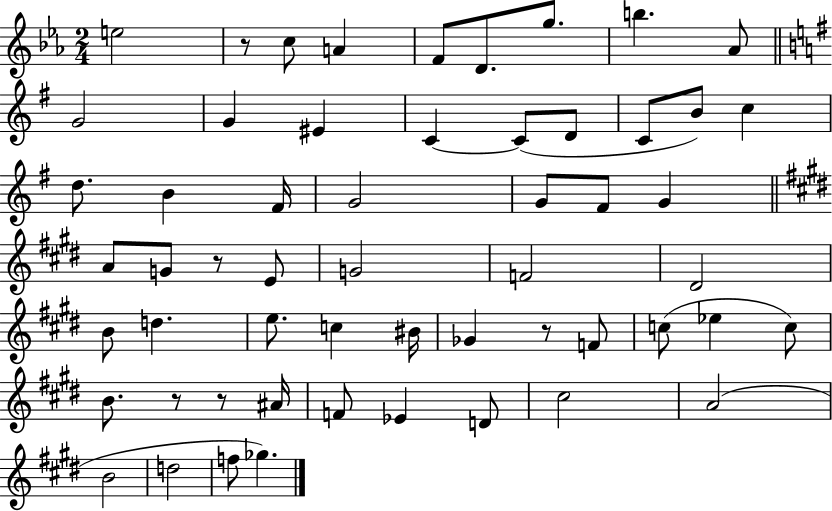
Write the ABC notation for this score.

X:1
T:
M:2/4
L:1/8
K:Eb
=e4 | z c =A2 | F D3/2 g3/2 | =b3 A ||
K:G
G4 | G2 ^E2 | C2- (C D | C B) c2 |
d3/2 B2 F/2 | G4 | G F G2 ||
K:E
A =G z E | =G4 | =F4 | D4 |
B =d3 | e3/2 =c2 ^B/2 | _G2 z =F | (=c _e2 =c) |
B3/2 z z ^A/2 | =F _E2 =D | c4 | (A4 |
B4 | =d4 | =f _g3) |]